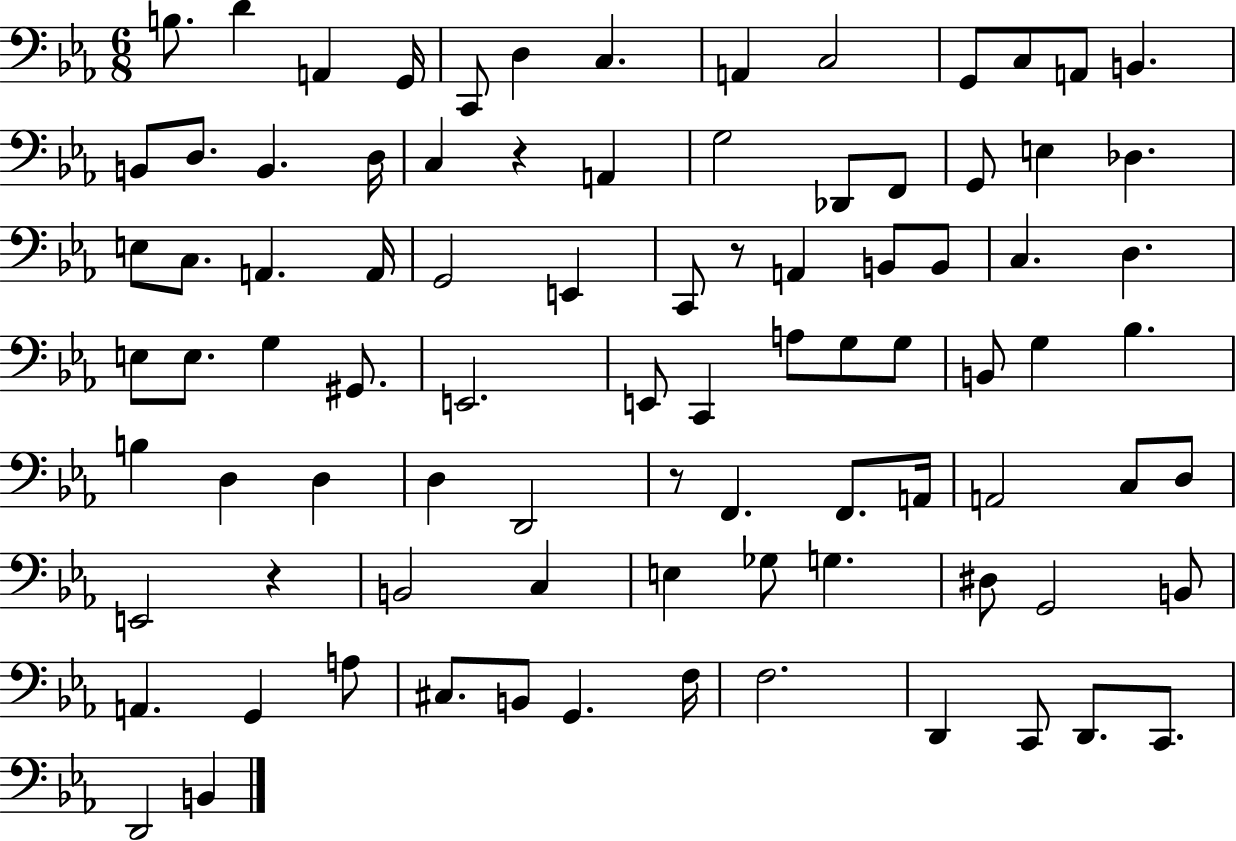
X:1
T:
M:6/8
L:1/8
K:Eb clef=bass
=B,3/2 D2 =A,,2 G,,/2 | C,, D,2 C,3 | =A,,2 C,4 | G,, C, =A,, =B,,3 |
=B,, D,3/2 =B,,3 D,/2 | C,2 z2 =A,,2 | G,4 _D,, F,, | G,, =E,2 _D,3 |
=E, C,3/2 =A,,3 =A,,/2 | G,,4 =E,,2 | C,, z =A,,2 =B,, =B,, | C,3 D,3 |
=E, =E,3/2 G,2 ^G,,3/2 | =E,,6 | =E,, C,,2 =A, G, G, | =B,, G,2 _B,3 |
=B,2 D,2 D,2 | D,2 D,,4 | z F,,3 F,,3/2 =A,,/2 | =A,,4 C, D, |
=E,,4 z2 | =B,,4 C,2 | =E,2 _G, =G,3 | ^D, G,,4 =B,, |
=A,,3 G,,2 =A, | ^C,3/2 =B,, G,,3 F,/2 | F,6 | D,,2 C,, D,,3/2 C,,3/2 |
D,,4 =B,,2 |]